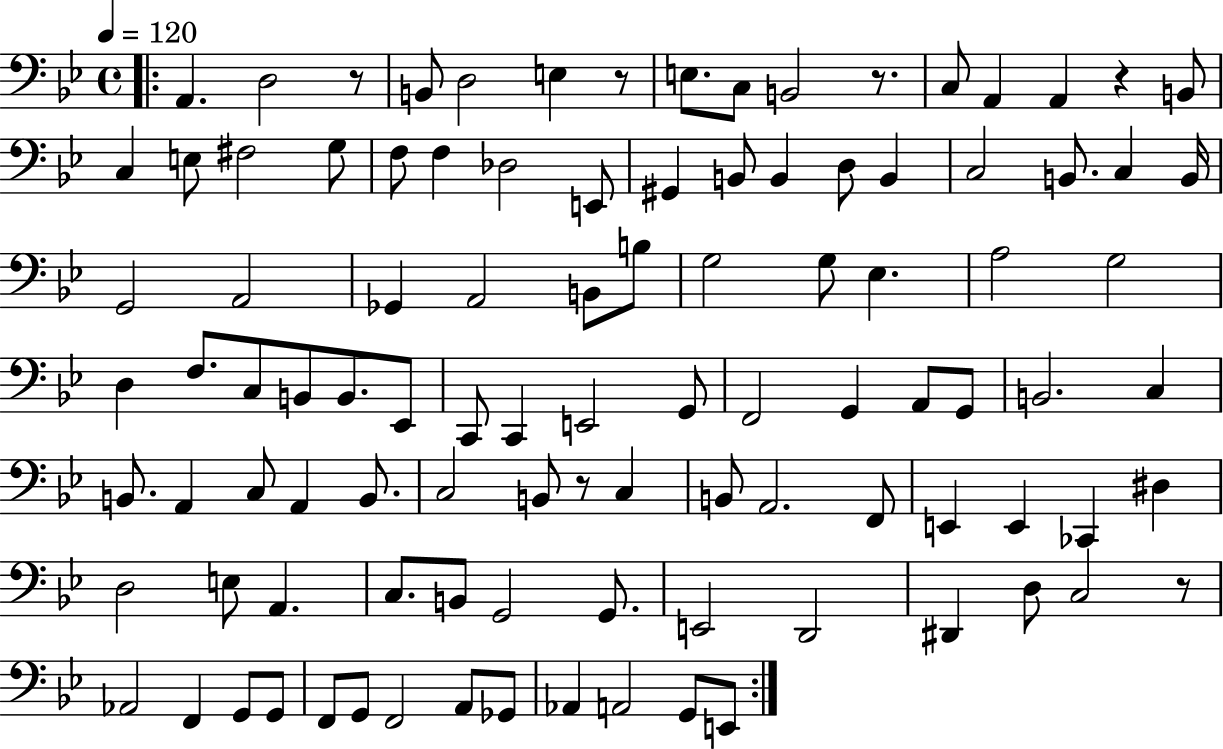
X:1
T:
M:C
L:1/8
Q:1/4=120
K:Bb clef=bass
|: A,,3 D,4 z | =B,, D,4 =E,2 z | =E,3/2 C, =B,,4 z3/2 | C, A,,2 A,,2 z2 =B,, |
C,2 =E, ^F,4 G, | F, F,2 _D,4 =E,, | ^G,,2 =B,, =B,,2 D, =B,,2 | C,4 =B,,3/2 C,2 =B,,/2 |
G,,4 A,,4 | _G,,2 A,,4 =B,, =B, | G,4 G, E,3 | A,4 G,4 |
D,2 F,3/2 C, =B,, =B,,3/2 E,, | C,, C,,2 =E,,4 G,, | F,,4 G,,2 A,, G,, | =B,,6 C,2 |
=B,,3/2 A,,2 C, A,,2 =B,,3/2 | C,4 =B,, z C,2 | =B,, A,,6 F,, | =E,,2 =E,,2 _C,,2 ^D,2 |
D,4 =E, A,,3 | C,3/2 =B,, G,,4 G,,3/2 | =E,,4 D,,4 | ^D,,2 =D, C,4 z |
_A,,4 F,,2 G,, G,, | F,, G,, F,,4 A,, _G,, | _A,,2 =A,,4 G,, =E,, :|